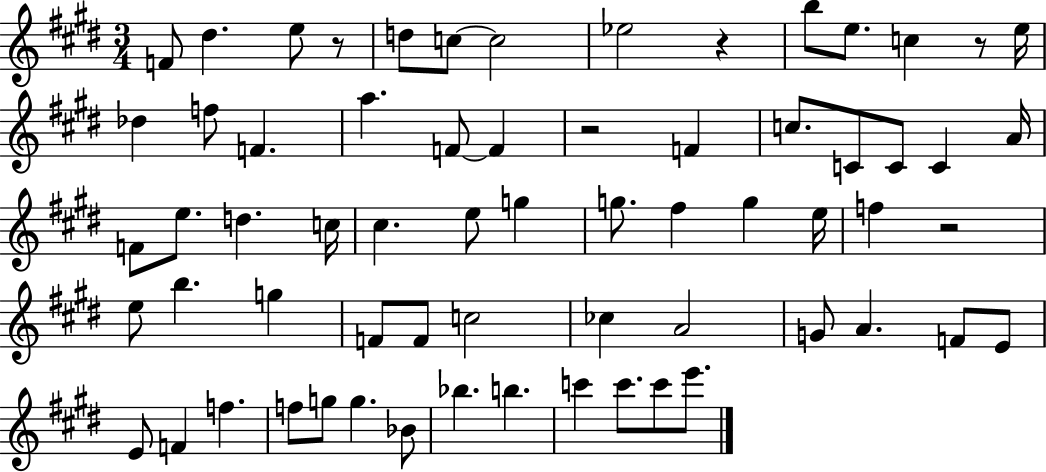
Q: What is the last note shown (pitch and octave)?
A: E6